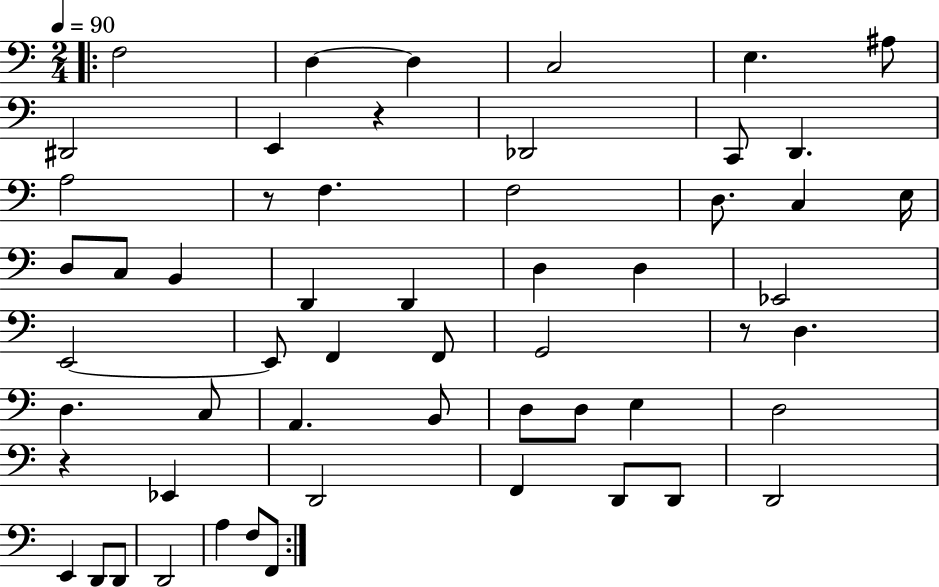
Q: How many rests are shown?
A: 4